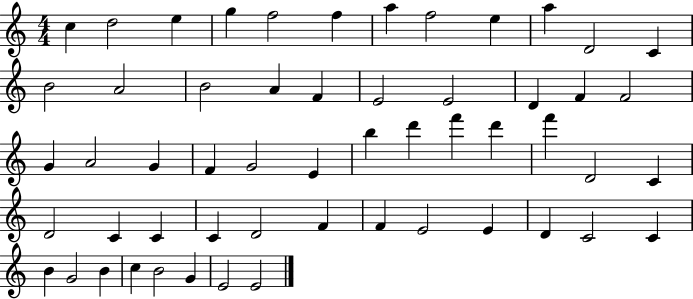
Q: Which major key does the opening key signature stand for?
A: C major